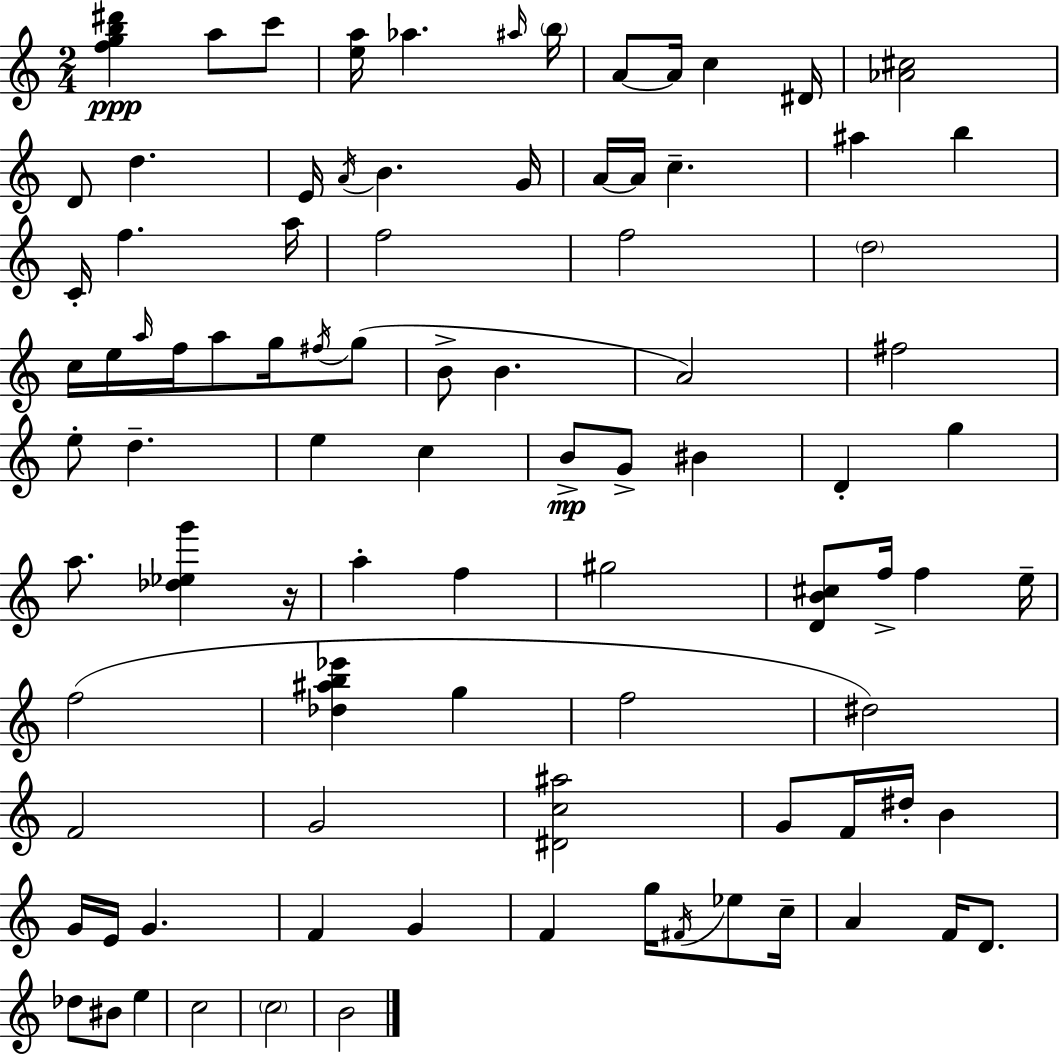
[F5,G5,B5,D#6]/q A5/e C6/e [E5,A5]/s Ab5/q. {A#5/s} B5/s A4/e A4/s C5/q D#4/s [Ab4,C#5]/h D4/e D5/q. E4/s {A4/s} B4/q. G4/s A4/s A4/s C5/q. A#5/q B5/q C4/s F5/q. A5/s F5/h F5/h D5/h C5/s E5/s {A5/s} F5/s A5/e G5/s {F#5/s} G5/e B4/e B4/q. A4/h F#5/h E5/e D5/q. E5/q C5/q B4/e G4/e B#4/q D4/q G5/q A5/e. [Db5,Eb5,G6]/q R/s A5/q F5/q G#5/h [D4,B4,C#5]/e F5/s F5/q E5/s F5/h [Db5,A#5,B5,Eb6]/q G5/q F5/h D#5/h F4/h G4/h [D#4,C5,A#5]/h G4/e F4/s D#5/s B4/q G4/s E4/s G4/q. F4/q G4/q F4/q G5/s {F#4/s} Eb5/e C5/s A4/q F4/s D4/e. Db5/e B#4/e E5/q C5/h C5/h B4/h